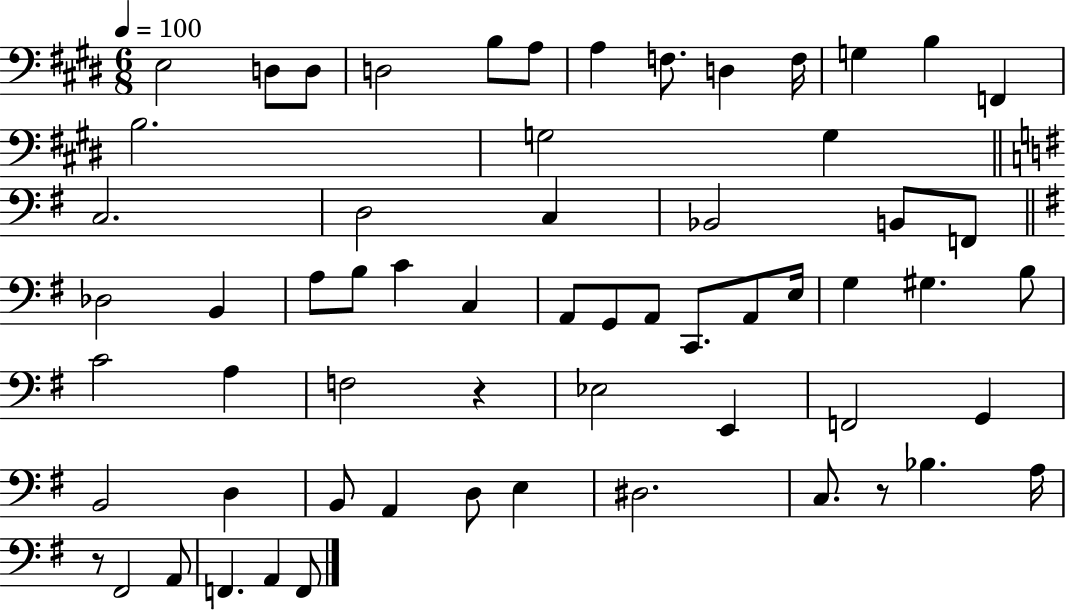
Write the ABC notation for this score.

X:1
T:
M:6/8
L:1/8
Q:1/4=100
K:E clef=bass
E,4 =D, =D, | =D,4 B, A, | A,2 =F,3/2 =D,2 =F,/2 | =G,2 B,2 =F,,2 |
B,6 | =G,4 =G,2 ||
K:G clef=bass
C,6 | D,4 C,2 | _B,,4 =B,, =F,, ||
K:G clef=bass
_D,4 B,,2 | A, B, C2 C,2 | A,, G,, A,, C,,3/2 A,, E,/2 | G,2 ^G,3 B, |
C4 A,2 | =F,4 z2 | _E,4 =E,,2 | =F,,4 G,,2 |
B,,4 D,2 | B,, A,,2 D, E,2 | ^D,6 | C,3/2 z _B,3 A,/2 |
z F,,4 A,, | =F,,3 A,,2 =F,, |]